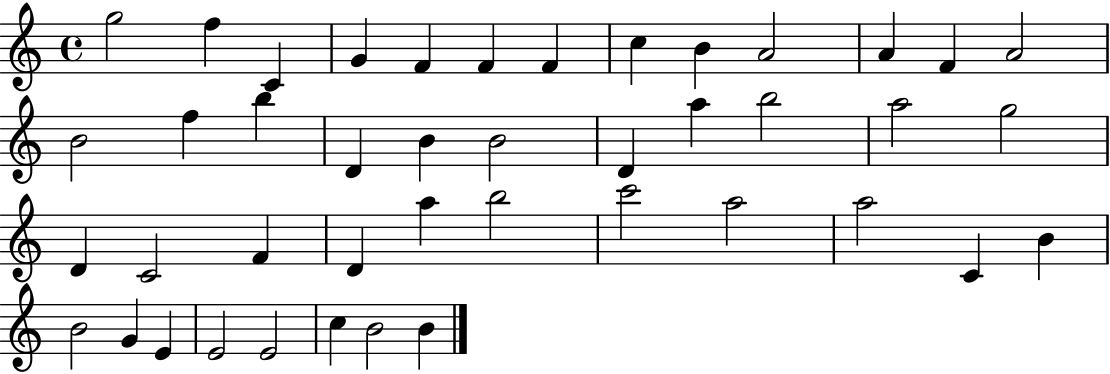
{
  \clef treble
  \time 4/4
  \defaultTimeSignature
  \key c \major
  g''2 f''4 c'4 | g'4 f'4 f'4 f'4 | c''4 b'4 a'2 | a'4 f'4 a'2 | \break b'2 f''4 b''4 | d'4 b'4 b'2 | d'4 a''4 b''2 | a''2 g''2 | \break d'4 c'2 f'4 | d'4 a''4 b''2 | c'''2 a''2 | a''2 c'4 b'4 | \break b'2 g'4 e'4 | e'2 e'2 | c''4 b'2 b'4 | \bar "|."
}